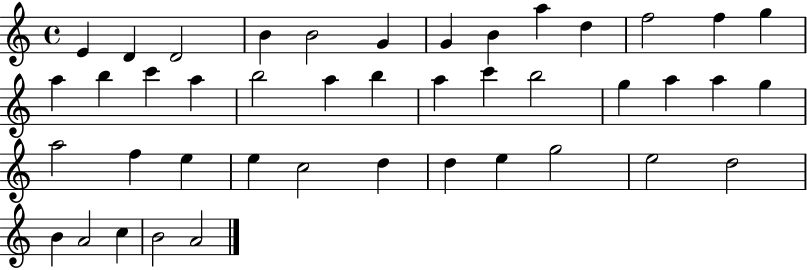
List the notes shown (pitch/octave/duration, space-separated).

E4/q D4/q D4/h B4/q B4/h G4/q G4/q B4/q A5/q D5/q F5/h F5/q G5/q A5/q B5/q C6/q A5/q B5/h A5/q B5/q A5/q C6/q B5/h G5/q A5/q A5/q G5/q A5/h F5/q E5/q E5/q C5/h D5/q D5/q E5/q G5/h E5/h D5/h B4/q A4/h C5/q B4/h A4/h